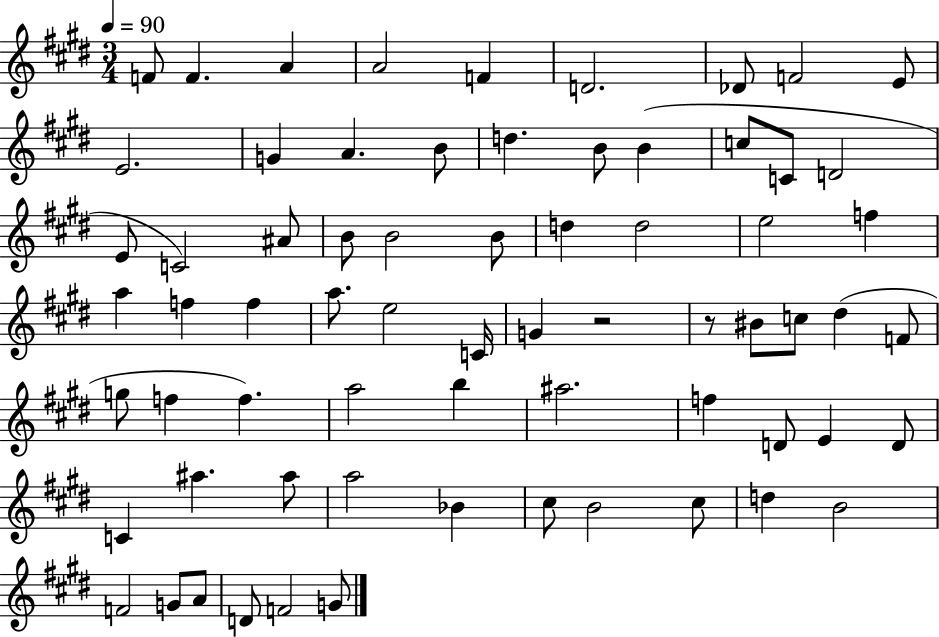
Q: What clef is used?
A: treble